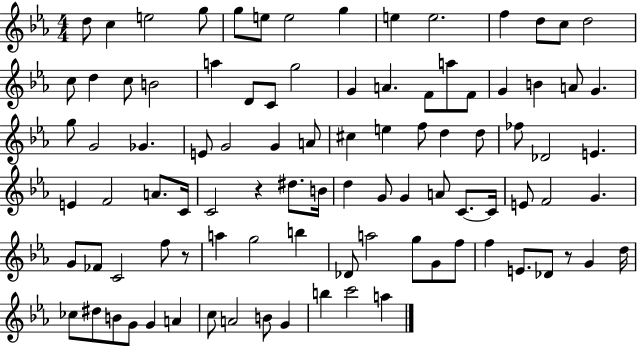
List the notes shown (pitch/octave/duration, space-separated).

D5/e C5/q E5/h G5/e G5/e E5/e E5/h G5/q E5/q E5/h. F5/q D5/e C5/e D5/h C5/e D5/q C5/e B4/h A5/q D4/e C4/e G5/h G4/q A4/q. F4/e A5/e F4/e G4/q B4/q A4/e G4/q. G5/e G4/h Gb4/q. E4/e G4/h G4/q A4/e C#5/q E5/q F5/e D5/q D5/e Fb5/e Db4/h E4/q. E4/q F4/h A4/e. C4/s C4/h R/q D#5/e. B4/s D5/q G4/e G4/q A4/e C4/e. C4/s E4/e F4/h G4/q. G4/e Fb4/e C4/h F5/e R/e A5/q G5/h B5/q Db4/e A5/h G5/e G4/e F5/e F5/q E4/e. Db4/e R/e G4/q D5/s Cb5/e D#5/e B4/e G4/e G4/q A4/q C5/e A4/h B4/e G4/q B5/q C6/h A5/q